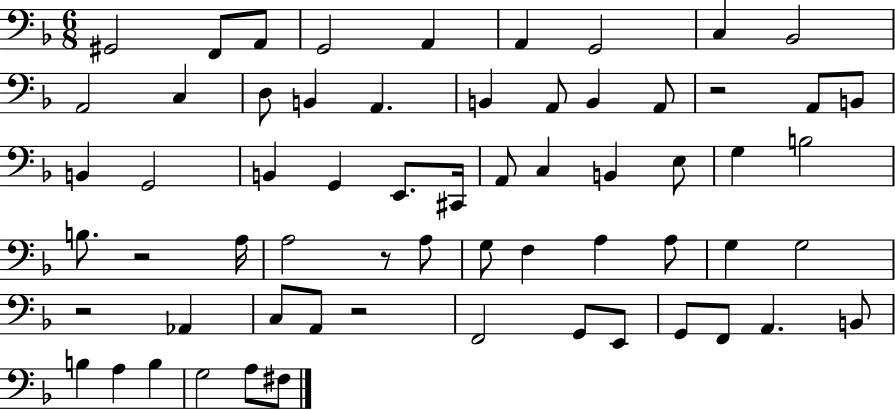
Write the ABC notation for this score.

X:1
T:
M:6/8
L:1/8
K:F clef=bass
^G,,4 F,, A,, | G,,4 A,,2 | A,,2 G,,4 | C,2 B,,4 |
A,,4 C,2 | D, =B,,2 A,,3 | =B,,2 A,, =B,,2 A,, | z4 A,, =B,, |
=B,,2 G,,4 | =B,,2 G,,2 E,,3/2 ^C,,/2 | A,, C,2 =B,,2 E, | G,2 =B,4 |
=B,3/2 z4 A,/2 | A,4 z A, | G, F,2 A,2 A, | G,2 G,4 |
z4 _A,,2 | C, A,, z4 | F,,4 G,, E,, | G,, F,, A,,3 =B,, |
=B,2 A,2 =B,2 | G,4 A, ^F, |]